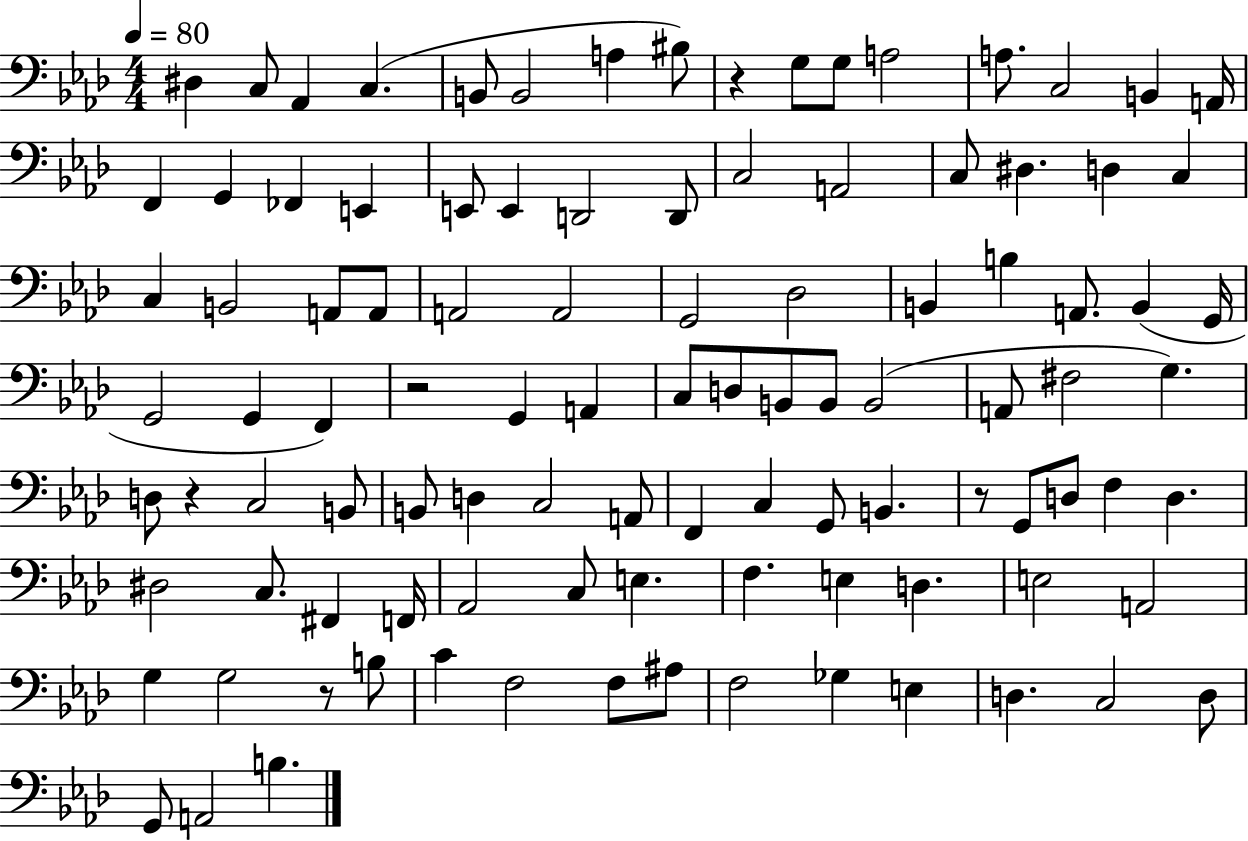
{
  \clef bass
  \numericTimeSignature
  \time 4/4
  \key aes \major
  \tempo 4 = 80
  dis4 c8 aes,4 c4.( | b,8 b,2 a4 bis8) | r4 g8 g8 a2 | a8. c2 b,4 a,16 | \break f,4 g,4 fes,4 e,4 | e,8 e,4 d,2 d,8 | c2 a,2 | c8 dis4. d4 c4 | \break c4 b,2 a,8 a,8 | a,2 a,2 | g,2 des2 | b,4 b4 a,8. b,4( g,16 | \break g,2 g,4 f,4) | r2 g,4 a,4 | c8 d8 b,8 b,8 b,2( | a,8 fis2 g4.) | \break d8 r4 c2 b,8 | b,8 d4 c2 a,8 | f,4 c4 g,8 b,4. | r8 g,8 d8 f4 d4. | \break dis2 c8. fis,4 f,16 | aes,2 c8 e4. | f4. e4 d4. | e2 a,2 | \break g4 g2 r8 b8 | c'4 f2 f8 ais8 | f2 ges4 e4 | d4. c2 d8 | \break g,8 a,2 b4. | \bar "|."
}